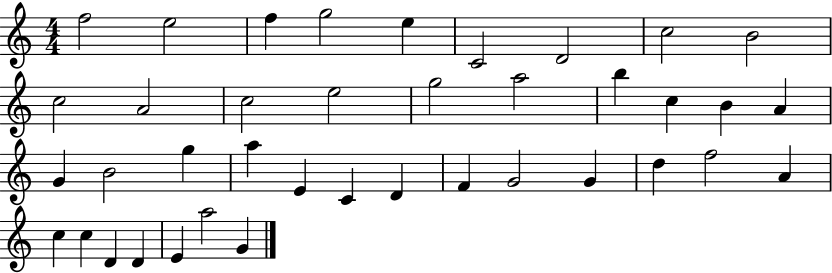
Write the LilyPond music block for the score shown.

{
  \clef treble
  \numericTimeSignature
  \time 4/4
  \key c \major
  f''2 e''2 | f''4 g''2 e''4 | c'2 d'2 | c''2 b'2 | \break c''2 a'2 | c''2 e''2 | g''2 a''2 | b''4 c''4 b'4 a'4 | \break g'4 b'2 g''4 | a''4 e'4 c'4 d'4 | f'4 g'2 g'4 | d''4 f''2 a'4 | \break c''4 c''4 d'4 d'4 | e'4 a''2 g'4 | \bar "|."
}